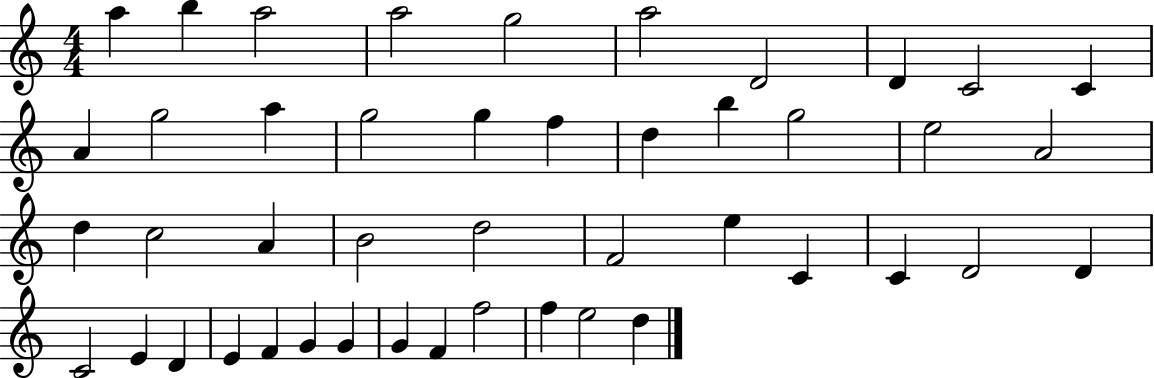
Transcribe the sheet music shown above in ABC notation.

X:1
T:
M:4/4
L:1/8
K:C
a2 b2 a4 | a4 g4 | a4 D4 | D2 C4 C2 |
A2 g4 a2 | g4 g2 f2 | d2 b2 g4 | e4 A4 |
d2 c4 A2 | B4 d4 | F4 e2 C2 | C2 D4 D2 |
C4 E2 D2 | E2 F2 G2 G2 | G2 F2 f4 | f2 e4 d2 |]